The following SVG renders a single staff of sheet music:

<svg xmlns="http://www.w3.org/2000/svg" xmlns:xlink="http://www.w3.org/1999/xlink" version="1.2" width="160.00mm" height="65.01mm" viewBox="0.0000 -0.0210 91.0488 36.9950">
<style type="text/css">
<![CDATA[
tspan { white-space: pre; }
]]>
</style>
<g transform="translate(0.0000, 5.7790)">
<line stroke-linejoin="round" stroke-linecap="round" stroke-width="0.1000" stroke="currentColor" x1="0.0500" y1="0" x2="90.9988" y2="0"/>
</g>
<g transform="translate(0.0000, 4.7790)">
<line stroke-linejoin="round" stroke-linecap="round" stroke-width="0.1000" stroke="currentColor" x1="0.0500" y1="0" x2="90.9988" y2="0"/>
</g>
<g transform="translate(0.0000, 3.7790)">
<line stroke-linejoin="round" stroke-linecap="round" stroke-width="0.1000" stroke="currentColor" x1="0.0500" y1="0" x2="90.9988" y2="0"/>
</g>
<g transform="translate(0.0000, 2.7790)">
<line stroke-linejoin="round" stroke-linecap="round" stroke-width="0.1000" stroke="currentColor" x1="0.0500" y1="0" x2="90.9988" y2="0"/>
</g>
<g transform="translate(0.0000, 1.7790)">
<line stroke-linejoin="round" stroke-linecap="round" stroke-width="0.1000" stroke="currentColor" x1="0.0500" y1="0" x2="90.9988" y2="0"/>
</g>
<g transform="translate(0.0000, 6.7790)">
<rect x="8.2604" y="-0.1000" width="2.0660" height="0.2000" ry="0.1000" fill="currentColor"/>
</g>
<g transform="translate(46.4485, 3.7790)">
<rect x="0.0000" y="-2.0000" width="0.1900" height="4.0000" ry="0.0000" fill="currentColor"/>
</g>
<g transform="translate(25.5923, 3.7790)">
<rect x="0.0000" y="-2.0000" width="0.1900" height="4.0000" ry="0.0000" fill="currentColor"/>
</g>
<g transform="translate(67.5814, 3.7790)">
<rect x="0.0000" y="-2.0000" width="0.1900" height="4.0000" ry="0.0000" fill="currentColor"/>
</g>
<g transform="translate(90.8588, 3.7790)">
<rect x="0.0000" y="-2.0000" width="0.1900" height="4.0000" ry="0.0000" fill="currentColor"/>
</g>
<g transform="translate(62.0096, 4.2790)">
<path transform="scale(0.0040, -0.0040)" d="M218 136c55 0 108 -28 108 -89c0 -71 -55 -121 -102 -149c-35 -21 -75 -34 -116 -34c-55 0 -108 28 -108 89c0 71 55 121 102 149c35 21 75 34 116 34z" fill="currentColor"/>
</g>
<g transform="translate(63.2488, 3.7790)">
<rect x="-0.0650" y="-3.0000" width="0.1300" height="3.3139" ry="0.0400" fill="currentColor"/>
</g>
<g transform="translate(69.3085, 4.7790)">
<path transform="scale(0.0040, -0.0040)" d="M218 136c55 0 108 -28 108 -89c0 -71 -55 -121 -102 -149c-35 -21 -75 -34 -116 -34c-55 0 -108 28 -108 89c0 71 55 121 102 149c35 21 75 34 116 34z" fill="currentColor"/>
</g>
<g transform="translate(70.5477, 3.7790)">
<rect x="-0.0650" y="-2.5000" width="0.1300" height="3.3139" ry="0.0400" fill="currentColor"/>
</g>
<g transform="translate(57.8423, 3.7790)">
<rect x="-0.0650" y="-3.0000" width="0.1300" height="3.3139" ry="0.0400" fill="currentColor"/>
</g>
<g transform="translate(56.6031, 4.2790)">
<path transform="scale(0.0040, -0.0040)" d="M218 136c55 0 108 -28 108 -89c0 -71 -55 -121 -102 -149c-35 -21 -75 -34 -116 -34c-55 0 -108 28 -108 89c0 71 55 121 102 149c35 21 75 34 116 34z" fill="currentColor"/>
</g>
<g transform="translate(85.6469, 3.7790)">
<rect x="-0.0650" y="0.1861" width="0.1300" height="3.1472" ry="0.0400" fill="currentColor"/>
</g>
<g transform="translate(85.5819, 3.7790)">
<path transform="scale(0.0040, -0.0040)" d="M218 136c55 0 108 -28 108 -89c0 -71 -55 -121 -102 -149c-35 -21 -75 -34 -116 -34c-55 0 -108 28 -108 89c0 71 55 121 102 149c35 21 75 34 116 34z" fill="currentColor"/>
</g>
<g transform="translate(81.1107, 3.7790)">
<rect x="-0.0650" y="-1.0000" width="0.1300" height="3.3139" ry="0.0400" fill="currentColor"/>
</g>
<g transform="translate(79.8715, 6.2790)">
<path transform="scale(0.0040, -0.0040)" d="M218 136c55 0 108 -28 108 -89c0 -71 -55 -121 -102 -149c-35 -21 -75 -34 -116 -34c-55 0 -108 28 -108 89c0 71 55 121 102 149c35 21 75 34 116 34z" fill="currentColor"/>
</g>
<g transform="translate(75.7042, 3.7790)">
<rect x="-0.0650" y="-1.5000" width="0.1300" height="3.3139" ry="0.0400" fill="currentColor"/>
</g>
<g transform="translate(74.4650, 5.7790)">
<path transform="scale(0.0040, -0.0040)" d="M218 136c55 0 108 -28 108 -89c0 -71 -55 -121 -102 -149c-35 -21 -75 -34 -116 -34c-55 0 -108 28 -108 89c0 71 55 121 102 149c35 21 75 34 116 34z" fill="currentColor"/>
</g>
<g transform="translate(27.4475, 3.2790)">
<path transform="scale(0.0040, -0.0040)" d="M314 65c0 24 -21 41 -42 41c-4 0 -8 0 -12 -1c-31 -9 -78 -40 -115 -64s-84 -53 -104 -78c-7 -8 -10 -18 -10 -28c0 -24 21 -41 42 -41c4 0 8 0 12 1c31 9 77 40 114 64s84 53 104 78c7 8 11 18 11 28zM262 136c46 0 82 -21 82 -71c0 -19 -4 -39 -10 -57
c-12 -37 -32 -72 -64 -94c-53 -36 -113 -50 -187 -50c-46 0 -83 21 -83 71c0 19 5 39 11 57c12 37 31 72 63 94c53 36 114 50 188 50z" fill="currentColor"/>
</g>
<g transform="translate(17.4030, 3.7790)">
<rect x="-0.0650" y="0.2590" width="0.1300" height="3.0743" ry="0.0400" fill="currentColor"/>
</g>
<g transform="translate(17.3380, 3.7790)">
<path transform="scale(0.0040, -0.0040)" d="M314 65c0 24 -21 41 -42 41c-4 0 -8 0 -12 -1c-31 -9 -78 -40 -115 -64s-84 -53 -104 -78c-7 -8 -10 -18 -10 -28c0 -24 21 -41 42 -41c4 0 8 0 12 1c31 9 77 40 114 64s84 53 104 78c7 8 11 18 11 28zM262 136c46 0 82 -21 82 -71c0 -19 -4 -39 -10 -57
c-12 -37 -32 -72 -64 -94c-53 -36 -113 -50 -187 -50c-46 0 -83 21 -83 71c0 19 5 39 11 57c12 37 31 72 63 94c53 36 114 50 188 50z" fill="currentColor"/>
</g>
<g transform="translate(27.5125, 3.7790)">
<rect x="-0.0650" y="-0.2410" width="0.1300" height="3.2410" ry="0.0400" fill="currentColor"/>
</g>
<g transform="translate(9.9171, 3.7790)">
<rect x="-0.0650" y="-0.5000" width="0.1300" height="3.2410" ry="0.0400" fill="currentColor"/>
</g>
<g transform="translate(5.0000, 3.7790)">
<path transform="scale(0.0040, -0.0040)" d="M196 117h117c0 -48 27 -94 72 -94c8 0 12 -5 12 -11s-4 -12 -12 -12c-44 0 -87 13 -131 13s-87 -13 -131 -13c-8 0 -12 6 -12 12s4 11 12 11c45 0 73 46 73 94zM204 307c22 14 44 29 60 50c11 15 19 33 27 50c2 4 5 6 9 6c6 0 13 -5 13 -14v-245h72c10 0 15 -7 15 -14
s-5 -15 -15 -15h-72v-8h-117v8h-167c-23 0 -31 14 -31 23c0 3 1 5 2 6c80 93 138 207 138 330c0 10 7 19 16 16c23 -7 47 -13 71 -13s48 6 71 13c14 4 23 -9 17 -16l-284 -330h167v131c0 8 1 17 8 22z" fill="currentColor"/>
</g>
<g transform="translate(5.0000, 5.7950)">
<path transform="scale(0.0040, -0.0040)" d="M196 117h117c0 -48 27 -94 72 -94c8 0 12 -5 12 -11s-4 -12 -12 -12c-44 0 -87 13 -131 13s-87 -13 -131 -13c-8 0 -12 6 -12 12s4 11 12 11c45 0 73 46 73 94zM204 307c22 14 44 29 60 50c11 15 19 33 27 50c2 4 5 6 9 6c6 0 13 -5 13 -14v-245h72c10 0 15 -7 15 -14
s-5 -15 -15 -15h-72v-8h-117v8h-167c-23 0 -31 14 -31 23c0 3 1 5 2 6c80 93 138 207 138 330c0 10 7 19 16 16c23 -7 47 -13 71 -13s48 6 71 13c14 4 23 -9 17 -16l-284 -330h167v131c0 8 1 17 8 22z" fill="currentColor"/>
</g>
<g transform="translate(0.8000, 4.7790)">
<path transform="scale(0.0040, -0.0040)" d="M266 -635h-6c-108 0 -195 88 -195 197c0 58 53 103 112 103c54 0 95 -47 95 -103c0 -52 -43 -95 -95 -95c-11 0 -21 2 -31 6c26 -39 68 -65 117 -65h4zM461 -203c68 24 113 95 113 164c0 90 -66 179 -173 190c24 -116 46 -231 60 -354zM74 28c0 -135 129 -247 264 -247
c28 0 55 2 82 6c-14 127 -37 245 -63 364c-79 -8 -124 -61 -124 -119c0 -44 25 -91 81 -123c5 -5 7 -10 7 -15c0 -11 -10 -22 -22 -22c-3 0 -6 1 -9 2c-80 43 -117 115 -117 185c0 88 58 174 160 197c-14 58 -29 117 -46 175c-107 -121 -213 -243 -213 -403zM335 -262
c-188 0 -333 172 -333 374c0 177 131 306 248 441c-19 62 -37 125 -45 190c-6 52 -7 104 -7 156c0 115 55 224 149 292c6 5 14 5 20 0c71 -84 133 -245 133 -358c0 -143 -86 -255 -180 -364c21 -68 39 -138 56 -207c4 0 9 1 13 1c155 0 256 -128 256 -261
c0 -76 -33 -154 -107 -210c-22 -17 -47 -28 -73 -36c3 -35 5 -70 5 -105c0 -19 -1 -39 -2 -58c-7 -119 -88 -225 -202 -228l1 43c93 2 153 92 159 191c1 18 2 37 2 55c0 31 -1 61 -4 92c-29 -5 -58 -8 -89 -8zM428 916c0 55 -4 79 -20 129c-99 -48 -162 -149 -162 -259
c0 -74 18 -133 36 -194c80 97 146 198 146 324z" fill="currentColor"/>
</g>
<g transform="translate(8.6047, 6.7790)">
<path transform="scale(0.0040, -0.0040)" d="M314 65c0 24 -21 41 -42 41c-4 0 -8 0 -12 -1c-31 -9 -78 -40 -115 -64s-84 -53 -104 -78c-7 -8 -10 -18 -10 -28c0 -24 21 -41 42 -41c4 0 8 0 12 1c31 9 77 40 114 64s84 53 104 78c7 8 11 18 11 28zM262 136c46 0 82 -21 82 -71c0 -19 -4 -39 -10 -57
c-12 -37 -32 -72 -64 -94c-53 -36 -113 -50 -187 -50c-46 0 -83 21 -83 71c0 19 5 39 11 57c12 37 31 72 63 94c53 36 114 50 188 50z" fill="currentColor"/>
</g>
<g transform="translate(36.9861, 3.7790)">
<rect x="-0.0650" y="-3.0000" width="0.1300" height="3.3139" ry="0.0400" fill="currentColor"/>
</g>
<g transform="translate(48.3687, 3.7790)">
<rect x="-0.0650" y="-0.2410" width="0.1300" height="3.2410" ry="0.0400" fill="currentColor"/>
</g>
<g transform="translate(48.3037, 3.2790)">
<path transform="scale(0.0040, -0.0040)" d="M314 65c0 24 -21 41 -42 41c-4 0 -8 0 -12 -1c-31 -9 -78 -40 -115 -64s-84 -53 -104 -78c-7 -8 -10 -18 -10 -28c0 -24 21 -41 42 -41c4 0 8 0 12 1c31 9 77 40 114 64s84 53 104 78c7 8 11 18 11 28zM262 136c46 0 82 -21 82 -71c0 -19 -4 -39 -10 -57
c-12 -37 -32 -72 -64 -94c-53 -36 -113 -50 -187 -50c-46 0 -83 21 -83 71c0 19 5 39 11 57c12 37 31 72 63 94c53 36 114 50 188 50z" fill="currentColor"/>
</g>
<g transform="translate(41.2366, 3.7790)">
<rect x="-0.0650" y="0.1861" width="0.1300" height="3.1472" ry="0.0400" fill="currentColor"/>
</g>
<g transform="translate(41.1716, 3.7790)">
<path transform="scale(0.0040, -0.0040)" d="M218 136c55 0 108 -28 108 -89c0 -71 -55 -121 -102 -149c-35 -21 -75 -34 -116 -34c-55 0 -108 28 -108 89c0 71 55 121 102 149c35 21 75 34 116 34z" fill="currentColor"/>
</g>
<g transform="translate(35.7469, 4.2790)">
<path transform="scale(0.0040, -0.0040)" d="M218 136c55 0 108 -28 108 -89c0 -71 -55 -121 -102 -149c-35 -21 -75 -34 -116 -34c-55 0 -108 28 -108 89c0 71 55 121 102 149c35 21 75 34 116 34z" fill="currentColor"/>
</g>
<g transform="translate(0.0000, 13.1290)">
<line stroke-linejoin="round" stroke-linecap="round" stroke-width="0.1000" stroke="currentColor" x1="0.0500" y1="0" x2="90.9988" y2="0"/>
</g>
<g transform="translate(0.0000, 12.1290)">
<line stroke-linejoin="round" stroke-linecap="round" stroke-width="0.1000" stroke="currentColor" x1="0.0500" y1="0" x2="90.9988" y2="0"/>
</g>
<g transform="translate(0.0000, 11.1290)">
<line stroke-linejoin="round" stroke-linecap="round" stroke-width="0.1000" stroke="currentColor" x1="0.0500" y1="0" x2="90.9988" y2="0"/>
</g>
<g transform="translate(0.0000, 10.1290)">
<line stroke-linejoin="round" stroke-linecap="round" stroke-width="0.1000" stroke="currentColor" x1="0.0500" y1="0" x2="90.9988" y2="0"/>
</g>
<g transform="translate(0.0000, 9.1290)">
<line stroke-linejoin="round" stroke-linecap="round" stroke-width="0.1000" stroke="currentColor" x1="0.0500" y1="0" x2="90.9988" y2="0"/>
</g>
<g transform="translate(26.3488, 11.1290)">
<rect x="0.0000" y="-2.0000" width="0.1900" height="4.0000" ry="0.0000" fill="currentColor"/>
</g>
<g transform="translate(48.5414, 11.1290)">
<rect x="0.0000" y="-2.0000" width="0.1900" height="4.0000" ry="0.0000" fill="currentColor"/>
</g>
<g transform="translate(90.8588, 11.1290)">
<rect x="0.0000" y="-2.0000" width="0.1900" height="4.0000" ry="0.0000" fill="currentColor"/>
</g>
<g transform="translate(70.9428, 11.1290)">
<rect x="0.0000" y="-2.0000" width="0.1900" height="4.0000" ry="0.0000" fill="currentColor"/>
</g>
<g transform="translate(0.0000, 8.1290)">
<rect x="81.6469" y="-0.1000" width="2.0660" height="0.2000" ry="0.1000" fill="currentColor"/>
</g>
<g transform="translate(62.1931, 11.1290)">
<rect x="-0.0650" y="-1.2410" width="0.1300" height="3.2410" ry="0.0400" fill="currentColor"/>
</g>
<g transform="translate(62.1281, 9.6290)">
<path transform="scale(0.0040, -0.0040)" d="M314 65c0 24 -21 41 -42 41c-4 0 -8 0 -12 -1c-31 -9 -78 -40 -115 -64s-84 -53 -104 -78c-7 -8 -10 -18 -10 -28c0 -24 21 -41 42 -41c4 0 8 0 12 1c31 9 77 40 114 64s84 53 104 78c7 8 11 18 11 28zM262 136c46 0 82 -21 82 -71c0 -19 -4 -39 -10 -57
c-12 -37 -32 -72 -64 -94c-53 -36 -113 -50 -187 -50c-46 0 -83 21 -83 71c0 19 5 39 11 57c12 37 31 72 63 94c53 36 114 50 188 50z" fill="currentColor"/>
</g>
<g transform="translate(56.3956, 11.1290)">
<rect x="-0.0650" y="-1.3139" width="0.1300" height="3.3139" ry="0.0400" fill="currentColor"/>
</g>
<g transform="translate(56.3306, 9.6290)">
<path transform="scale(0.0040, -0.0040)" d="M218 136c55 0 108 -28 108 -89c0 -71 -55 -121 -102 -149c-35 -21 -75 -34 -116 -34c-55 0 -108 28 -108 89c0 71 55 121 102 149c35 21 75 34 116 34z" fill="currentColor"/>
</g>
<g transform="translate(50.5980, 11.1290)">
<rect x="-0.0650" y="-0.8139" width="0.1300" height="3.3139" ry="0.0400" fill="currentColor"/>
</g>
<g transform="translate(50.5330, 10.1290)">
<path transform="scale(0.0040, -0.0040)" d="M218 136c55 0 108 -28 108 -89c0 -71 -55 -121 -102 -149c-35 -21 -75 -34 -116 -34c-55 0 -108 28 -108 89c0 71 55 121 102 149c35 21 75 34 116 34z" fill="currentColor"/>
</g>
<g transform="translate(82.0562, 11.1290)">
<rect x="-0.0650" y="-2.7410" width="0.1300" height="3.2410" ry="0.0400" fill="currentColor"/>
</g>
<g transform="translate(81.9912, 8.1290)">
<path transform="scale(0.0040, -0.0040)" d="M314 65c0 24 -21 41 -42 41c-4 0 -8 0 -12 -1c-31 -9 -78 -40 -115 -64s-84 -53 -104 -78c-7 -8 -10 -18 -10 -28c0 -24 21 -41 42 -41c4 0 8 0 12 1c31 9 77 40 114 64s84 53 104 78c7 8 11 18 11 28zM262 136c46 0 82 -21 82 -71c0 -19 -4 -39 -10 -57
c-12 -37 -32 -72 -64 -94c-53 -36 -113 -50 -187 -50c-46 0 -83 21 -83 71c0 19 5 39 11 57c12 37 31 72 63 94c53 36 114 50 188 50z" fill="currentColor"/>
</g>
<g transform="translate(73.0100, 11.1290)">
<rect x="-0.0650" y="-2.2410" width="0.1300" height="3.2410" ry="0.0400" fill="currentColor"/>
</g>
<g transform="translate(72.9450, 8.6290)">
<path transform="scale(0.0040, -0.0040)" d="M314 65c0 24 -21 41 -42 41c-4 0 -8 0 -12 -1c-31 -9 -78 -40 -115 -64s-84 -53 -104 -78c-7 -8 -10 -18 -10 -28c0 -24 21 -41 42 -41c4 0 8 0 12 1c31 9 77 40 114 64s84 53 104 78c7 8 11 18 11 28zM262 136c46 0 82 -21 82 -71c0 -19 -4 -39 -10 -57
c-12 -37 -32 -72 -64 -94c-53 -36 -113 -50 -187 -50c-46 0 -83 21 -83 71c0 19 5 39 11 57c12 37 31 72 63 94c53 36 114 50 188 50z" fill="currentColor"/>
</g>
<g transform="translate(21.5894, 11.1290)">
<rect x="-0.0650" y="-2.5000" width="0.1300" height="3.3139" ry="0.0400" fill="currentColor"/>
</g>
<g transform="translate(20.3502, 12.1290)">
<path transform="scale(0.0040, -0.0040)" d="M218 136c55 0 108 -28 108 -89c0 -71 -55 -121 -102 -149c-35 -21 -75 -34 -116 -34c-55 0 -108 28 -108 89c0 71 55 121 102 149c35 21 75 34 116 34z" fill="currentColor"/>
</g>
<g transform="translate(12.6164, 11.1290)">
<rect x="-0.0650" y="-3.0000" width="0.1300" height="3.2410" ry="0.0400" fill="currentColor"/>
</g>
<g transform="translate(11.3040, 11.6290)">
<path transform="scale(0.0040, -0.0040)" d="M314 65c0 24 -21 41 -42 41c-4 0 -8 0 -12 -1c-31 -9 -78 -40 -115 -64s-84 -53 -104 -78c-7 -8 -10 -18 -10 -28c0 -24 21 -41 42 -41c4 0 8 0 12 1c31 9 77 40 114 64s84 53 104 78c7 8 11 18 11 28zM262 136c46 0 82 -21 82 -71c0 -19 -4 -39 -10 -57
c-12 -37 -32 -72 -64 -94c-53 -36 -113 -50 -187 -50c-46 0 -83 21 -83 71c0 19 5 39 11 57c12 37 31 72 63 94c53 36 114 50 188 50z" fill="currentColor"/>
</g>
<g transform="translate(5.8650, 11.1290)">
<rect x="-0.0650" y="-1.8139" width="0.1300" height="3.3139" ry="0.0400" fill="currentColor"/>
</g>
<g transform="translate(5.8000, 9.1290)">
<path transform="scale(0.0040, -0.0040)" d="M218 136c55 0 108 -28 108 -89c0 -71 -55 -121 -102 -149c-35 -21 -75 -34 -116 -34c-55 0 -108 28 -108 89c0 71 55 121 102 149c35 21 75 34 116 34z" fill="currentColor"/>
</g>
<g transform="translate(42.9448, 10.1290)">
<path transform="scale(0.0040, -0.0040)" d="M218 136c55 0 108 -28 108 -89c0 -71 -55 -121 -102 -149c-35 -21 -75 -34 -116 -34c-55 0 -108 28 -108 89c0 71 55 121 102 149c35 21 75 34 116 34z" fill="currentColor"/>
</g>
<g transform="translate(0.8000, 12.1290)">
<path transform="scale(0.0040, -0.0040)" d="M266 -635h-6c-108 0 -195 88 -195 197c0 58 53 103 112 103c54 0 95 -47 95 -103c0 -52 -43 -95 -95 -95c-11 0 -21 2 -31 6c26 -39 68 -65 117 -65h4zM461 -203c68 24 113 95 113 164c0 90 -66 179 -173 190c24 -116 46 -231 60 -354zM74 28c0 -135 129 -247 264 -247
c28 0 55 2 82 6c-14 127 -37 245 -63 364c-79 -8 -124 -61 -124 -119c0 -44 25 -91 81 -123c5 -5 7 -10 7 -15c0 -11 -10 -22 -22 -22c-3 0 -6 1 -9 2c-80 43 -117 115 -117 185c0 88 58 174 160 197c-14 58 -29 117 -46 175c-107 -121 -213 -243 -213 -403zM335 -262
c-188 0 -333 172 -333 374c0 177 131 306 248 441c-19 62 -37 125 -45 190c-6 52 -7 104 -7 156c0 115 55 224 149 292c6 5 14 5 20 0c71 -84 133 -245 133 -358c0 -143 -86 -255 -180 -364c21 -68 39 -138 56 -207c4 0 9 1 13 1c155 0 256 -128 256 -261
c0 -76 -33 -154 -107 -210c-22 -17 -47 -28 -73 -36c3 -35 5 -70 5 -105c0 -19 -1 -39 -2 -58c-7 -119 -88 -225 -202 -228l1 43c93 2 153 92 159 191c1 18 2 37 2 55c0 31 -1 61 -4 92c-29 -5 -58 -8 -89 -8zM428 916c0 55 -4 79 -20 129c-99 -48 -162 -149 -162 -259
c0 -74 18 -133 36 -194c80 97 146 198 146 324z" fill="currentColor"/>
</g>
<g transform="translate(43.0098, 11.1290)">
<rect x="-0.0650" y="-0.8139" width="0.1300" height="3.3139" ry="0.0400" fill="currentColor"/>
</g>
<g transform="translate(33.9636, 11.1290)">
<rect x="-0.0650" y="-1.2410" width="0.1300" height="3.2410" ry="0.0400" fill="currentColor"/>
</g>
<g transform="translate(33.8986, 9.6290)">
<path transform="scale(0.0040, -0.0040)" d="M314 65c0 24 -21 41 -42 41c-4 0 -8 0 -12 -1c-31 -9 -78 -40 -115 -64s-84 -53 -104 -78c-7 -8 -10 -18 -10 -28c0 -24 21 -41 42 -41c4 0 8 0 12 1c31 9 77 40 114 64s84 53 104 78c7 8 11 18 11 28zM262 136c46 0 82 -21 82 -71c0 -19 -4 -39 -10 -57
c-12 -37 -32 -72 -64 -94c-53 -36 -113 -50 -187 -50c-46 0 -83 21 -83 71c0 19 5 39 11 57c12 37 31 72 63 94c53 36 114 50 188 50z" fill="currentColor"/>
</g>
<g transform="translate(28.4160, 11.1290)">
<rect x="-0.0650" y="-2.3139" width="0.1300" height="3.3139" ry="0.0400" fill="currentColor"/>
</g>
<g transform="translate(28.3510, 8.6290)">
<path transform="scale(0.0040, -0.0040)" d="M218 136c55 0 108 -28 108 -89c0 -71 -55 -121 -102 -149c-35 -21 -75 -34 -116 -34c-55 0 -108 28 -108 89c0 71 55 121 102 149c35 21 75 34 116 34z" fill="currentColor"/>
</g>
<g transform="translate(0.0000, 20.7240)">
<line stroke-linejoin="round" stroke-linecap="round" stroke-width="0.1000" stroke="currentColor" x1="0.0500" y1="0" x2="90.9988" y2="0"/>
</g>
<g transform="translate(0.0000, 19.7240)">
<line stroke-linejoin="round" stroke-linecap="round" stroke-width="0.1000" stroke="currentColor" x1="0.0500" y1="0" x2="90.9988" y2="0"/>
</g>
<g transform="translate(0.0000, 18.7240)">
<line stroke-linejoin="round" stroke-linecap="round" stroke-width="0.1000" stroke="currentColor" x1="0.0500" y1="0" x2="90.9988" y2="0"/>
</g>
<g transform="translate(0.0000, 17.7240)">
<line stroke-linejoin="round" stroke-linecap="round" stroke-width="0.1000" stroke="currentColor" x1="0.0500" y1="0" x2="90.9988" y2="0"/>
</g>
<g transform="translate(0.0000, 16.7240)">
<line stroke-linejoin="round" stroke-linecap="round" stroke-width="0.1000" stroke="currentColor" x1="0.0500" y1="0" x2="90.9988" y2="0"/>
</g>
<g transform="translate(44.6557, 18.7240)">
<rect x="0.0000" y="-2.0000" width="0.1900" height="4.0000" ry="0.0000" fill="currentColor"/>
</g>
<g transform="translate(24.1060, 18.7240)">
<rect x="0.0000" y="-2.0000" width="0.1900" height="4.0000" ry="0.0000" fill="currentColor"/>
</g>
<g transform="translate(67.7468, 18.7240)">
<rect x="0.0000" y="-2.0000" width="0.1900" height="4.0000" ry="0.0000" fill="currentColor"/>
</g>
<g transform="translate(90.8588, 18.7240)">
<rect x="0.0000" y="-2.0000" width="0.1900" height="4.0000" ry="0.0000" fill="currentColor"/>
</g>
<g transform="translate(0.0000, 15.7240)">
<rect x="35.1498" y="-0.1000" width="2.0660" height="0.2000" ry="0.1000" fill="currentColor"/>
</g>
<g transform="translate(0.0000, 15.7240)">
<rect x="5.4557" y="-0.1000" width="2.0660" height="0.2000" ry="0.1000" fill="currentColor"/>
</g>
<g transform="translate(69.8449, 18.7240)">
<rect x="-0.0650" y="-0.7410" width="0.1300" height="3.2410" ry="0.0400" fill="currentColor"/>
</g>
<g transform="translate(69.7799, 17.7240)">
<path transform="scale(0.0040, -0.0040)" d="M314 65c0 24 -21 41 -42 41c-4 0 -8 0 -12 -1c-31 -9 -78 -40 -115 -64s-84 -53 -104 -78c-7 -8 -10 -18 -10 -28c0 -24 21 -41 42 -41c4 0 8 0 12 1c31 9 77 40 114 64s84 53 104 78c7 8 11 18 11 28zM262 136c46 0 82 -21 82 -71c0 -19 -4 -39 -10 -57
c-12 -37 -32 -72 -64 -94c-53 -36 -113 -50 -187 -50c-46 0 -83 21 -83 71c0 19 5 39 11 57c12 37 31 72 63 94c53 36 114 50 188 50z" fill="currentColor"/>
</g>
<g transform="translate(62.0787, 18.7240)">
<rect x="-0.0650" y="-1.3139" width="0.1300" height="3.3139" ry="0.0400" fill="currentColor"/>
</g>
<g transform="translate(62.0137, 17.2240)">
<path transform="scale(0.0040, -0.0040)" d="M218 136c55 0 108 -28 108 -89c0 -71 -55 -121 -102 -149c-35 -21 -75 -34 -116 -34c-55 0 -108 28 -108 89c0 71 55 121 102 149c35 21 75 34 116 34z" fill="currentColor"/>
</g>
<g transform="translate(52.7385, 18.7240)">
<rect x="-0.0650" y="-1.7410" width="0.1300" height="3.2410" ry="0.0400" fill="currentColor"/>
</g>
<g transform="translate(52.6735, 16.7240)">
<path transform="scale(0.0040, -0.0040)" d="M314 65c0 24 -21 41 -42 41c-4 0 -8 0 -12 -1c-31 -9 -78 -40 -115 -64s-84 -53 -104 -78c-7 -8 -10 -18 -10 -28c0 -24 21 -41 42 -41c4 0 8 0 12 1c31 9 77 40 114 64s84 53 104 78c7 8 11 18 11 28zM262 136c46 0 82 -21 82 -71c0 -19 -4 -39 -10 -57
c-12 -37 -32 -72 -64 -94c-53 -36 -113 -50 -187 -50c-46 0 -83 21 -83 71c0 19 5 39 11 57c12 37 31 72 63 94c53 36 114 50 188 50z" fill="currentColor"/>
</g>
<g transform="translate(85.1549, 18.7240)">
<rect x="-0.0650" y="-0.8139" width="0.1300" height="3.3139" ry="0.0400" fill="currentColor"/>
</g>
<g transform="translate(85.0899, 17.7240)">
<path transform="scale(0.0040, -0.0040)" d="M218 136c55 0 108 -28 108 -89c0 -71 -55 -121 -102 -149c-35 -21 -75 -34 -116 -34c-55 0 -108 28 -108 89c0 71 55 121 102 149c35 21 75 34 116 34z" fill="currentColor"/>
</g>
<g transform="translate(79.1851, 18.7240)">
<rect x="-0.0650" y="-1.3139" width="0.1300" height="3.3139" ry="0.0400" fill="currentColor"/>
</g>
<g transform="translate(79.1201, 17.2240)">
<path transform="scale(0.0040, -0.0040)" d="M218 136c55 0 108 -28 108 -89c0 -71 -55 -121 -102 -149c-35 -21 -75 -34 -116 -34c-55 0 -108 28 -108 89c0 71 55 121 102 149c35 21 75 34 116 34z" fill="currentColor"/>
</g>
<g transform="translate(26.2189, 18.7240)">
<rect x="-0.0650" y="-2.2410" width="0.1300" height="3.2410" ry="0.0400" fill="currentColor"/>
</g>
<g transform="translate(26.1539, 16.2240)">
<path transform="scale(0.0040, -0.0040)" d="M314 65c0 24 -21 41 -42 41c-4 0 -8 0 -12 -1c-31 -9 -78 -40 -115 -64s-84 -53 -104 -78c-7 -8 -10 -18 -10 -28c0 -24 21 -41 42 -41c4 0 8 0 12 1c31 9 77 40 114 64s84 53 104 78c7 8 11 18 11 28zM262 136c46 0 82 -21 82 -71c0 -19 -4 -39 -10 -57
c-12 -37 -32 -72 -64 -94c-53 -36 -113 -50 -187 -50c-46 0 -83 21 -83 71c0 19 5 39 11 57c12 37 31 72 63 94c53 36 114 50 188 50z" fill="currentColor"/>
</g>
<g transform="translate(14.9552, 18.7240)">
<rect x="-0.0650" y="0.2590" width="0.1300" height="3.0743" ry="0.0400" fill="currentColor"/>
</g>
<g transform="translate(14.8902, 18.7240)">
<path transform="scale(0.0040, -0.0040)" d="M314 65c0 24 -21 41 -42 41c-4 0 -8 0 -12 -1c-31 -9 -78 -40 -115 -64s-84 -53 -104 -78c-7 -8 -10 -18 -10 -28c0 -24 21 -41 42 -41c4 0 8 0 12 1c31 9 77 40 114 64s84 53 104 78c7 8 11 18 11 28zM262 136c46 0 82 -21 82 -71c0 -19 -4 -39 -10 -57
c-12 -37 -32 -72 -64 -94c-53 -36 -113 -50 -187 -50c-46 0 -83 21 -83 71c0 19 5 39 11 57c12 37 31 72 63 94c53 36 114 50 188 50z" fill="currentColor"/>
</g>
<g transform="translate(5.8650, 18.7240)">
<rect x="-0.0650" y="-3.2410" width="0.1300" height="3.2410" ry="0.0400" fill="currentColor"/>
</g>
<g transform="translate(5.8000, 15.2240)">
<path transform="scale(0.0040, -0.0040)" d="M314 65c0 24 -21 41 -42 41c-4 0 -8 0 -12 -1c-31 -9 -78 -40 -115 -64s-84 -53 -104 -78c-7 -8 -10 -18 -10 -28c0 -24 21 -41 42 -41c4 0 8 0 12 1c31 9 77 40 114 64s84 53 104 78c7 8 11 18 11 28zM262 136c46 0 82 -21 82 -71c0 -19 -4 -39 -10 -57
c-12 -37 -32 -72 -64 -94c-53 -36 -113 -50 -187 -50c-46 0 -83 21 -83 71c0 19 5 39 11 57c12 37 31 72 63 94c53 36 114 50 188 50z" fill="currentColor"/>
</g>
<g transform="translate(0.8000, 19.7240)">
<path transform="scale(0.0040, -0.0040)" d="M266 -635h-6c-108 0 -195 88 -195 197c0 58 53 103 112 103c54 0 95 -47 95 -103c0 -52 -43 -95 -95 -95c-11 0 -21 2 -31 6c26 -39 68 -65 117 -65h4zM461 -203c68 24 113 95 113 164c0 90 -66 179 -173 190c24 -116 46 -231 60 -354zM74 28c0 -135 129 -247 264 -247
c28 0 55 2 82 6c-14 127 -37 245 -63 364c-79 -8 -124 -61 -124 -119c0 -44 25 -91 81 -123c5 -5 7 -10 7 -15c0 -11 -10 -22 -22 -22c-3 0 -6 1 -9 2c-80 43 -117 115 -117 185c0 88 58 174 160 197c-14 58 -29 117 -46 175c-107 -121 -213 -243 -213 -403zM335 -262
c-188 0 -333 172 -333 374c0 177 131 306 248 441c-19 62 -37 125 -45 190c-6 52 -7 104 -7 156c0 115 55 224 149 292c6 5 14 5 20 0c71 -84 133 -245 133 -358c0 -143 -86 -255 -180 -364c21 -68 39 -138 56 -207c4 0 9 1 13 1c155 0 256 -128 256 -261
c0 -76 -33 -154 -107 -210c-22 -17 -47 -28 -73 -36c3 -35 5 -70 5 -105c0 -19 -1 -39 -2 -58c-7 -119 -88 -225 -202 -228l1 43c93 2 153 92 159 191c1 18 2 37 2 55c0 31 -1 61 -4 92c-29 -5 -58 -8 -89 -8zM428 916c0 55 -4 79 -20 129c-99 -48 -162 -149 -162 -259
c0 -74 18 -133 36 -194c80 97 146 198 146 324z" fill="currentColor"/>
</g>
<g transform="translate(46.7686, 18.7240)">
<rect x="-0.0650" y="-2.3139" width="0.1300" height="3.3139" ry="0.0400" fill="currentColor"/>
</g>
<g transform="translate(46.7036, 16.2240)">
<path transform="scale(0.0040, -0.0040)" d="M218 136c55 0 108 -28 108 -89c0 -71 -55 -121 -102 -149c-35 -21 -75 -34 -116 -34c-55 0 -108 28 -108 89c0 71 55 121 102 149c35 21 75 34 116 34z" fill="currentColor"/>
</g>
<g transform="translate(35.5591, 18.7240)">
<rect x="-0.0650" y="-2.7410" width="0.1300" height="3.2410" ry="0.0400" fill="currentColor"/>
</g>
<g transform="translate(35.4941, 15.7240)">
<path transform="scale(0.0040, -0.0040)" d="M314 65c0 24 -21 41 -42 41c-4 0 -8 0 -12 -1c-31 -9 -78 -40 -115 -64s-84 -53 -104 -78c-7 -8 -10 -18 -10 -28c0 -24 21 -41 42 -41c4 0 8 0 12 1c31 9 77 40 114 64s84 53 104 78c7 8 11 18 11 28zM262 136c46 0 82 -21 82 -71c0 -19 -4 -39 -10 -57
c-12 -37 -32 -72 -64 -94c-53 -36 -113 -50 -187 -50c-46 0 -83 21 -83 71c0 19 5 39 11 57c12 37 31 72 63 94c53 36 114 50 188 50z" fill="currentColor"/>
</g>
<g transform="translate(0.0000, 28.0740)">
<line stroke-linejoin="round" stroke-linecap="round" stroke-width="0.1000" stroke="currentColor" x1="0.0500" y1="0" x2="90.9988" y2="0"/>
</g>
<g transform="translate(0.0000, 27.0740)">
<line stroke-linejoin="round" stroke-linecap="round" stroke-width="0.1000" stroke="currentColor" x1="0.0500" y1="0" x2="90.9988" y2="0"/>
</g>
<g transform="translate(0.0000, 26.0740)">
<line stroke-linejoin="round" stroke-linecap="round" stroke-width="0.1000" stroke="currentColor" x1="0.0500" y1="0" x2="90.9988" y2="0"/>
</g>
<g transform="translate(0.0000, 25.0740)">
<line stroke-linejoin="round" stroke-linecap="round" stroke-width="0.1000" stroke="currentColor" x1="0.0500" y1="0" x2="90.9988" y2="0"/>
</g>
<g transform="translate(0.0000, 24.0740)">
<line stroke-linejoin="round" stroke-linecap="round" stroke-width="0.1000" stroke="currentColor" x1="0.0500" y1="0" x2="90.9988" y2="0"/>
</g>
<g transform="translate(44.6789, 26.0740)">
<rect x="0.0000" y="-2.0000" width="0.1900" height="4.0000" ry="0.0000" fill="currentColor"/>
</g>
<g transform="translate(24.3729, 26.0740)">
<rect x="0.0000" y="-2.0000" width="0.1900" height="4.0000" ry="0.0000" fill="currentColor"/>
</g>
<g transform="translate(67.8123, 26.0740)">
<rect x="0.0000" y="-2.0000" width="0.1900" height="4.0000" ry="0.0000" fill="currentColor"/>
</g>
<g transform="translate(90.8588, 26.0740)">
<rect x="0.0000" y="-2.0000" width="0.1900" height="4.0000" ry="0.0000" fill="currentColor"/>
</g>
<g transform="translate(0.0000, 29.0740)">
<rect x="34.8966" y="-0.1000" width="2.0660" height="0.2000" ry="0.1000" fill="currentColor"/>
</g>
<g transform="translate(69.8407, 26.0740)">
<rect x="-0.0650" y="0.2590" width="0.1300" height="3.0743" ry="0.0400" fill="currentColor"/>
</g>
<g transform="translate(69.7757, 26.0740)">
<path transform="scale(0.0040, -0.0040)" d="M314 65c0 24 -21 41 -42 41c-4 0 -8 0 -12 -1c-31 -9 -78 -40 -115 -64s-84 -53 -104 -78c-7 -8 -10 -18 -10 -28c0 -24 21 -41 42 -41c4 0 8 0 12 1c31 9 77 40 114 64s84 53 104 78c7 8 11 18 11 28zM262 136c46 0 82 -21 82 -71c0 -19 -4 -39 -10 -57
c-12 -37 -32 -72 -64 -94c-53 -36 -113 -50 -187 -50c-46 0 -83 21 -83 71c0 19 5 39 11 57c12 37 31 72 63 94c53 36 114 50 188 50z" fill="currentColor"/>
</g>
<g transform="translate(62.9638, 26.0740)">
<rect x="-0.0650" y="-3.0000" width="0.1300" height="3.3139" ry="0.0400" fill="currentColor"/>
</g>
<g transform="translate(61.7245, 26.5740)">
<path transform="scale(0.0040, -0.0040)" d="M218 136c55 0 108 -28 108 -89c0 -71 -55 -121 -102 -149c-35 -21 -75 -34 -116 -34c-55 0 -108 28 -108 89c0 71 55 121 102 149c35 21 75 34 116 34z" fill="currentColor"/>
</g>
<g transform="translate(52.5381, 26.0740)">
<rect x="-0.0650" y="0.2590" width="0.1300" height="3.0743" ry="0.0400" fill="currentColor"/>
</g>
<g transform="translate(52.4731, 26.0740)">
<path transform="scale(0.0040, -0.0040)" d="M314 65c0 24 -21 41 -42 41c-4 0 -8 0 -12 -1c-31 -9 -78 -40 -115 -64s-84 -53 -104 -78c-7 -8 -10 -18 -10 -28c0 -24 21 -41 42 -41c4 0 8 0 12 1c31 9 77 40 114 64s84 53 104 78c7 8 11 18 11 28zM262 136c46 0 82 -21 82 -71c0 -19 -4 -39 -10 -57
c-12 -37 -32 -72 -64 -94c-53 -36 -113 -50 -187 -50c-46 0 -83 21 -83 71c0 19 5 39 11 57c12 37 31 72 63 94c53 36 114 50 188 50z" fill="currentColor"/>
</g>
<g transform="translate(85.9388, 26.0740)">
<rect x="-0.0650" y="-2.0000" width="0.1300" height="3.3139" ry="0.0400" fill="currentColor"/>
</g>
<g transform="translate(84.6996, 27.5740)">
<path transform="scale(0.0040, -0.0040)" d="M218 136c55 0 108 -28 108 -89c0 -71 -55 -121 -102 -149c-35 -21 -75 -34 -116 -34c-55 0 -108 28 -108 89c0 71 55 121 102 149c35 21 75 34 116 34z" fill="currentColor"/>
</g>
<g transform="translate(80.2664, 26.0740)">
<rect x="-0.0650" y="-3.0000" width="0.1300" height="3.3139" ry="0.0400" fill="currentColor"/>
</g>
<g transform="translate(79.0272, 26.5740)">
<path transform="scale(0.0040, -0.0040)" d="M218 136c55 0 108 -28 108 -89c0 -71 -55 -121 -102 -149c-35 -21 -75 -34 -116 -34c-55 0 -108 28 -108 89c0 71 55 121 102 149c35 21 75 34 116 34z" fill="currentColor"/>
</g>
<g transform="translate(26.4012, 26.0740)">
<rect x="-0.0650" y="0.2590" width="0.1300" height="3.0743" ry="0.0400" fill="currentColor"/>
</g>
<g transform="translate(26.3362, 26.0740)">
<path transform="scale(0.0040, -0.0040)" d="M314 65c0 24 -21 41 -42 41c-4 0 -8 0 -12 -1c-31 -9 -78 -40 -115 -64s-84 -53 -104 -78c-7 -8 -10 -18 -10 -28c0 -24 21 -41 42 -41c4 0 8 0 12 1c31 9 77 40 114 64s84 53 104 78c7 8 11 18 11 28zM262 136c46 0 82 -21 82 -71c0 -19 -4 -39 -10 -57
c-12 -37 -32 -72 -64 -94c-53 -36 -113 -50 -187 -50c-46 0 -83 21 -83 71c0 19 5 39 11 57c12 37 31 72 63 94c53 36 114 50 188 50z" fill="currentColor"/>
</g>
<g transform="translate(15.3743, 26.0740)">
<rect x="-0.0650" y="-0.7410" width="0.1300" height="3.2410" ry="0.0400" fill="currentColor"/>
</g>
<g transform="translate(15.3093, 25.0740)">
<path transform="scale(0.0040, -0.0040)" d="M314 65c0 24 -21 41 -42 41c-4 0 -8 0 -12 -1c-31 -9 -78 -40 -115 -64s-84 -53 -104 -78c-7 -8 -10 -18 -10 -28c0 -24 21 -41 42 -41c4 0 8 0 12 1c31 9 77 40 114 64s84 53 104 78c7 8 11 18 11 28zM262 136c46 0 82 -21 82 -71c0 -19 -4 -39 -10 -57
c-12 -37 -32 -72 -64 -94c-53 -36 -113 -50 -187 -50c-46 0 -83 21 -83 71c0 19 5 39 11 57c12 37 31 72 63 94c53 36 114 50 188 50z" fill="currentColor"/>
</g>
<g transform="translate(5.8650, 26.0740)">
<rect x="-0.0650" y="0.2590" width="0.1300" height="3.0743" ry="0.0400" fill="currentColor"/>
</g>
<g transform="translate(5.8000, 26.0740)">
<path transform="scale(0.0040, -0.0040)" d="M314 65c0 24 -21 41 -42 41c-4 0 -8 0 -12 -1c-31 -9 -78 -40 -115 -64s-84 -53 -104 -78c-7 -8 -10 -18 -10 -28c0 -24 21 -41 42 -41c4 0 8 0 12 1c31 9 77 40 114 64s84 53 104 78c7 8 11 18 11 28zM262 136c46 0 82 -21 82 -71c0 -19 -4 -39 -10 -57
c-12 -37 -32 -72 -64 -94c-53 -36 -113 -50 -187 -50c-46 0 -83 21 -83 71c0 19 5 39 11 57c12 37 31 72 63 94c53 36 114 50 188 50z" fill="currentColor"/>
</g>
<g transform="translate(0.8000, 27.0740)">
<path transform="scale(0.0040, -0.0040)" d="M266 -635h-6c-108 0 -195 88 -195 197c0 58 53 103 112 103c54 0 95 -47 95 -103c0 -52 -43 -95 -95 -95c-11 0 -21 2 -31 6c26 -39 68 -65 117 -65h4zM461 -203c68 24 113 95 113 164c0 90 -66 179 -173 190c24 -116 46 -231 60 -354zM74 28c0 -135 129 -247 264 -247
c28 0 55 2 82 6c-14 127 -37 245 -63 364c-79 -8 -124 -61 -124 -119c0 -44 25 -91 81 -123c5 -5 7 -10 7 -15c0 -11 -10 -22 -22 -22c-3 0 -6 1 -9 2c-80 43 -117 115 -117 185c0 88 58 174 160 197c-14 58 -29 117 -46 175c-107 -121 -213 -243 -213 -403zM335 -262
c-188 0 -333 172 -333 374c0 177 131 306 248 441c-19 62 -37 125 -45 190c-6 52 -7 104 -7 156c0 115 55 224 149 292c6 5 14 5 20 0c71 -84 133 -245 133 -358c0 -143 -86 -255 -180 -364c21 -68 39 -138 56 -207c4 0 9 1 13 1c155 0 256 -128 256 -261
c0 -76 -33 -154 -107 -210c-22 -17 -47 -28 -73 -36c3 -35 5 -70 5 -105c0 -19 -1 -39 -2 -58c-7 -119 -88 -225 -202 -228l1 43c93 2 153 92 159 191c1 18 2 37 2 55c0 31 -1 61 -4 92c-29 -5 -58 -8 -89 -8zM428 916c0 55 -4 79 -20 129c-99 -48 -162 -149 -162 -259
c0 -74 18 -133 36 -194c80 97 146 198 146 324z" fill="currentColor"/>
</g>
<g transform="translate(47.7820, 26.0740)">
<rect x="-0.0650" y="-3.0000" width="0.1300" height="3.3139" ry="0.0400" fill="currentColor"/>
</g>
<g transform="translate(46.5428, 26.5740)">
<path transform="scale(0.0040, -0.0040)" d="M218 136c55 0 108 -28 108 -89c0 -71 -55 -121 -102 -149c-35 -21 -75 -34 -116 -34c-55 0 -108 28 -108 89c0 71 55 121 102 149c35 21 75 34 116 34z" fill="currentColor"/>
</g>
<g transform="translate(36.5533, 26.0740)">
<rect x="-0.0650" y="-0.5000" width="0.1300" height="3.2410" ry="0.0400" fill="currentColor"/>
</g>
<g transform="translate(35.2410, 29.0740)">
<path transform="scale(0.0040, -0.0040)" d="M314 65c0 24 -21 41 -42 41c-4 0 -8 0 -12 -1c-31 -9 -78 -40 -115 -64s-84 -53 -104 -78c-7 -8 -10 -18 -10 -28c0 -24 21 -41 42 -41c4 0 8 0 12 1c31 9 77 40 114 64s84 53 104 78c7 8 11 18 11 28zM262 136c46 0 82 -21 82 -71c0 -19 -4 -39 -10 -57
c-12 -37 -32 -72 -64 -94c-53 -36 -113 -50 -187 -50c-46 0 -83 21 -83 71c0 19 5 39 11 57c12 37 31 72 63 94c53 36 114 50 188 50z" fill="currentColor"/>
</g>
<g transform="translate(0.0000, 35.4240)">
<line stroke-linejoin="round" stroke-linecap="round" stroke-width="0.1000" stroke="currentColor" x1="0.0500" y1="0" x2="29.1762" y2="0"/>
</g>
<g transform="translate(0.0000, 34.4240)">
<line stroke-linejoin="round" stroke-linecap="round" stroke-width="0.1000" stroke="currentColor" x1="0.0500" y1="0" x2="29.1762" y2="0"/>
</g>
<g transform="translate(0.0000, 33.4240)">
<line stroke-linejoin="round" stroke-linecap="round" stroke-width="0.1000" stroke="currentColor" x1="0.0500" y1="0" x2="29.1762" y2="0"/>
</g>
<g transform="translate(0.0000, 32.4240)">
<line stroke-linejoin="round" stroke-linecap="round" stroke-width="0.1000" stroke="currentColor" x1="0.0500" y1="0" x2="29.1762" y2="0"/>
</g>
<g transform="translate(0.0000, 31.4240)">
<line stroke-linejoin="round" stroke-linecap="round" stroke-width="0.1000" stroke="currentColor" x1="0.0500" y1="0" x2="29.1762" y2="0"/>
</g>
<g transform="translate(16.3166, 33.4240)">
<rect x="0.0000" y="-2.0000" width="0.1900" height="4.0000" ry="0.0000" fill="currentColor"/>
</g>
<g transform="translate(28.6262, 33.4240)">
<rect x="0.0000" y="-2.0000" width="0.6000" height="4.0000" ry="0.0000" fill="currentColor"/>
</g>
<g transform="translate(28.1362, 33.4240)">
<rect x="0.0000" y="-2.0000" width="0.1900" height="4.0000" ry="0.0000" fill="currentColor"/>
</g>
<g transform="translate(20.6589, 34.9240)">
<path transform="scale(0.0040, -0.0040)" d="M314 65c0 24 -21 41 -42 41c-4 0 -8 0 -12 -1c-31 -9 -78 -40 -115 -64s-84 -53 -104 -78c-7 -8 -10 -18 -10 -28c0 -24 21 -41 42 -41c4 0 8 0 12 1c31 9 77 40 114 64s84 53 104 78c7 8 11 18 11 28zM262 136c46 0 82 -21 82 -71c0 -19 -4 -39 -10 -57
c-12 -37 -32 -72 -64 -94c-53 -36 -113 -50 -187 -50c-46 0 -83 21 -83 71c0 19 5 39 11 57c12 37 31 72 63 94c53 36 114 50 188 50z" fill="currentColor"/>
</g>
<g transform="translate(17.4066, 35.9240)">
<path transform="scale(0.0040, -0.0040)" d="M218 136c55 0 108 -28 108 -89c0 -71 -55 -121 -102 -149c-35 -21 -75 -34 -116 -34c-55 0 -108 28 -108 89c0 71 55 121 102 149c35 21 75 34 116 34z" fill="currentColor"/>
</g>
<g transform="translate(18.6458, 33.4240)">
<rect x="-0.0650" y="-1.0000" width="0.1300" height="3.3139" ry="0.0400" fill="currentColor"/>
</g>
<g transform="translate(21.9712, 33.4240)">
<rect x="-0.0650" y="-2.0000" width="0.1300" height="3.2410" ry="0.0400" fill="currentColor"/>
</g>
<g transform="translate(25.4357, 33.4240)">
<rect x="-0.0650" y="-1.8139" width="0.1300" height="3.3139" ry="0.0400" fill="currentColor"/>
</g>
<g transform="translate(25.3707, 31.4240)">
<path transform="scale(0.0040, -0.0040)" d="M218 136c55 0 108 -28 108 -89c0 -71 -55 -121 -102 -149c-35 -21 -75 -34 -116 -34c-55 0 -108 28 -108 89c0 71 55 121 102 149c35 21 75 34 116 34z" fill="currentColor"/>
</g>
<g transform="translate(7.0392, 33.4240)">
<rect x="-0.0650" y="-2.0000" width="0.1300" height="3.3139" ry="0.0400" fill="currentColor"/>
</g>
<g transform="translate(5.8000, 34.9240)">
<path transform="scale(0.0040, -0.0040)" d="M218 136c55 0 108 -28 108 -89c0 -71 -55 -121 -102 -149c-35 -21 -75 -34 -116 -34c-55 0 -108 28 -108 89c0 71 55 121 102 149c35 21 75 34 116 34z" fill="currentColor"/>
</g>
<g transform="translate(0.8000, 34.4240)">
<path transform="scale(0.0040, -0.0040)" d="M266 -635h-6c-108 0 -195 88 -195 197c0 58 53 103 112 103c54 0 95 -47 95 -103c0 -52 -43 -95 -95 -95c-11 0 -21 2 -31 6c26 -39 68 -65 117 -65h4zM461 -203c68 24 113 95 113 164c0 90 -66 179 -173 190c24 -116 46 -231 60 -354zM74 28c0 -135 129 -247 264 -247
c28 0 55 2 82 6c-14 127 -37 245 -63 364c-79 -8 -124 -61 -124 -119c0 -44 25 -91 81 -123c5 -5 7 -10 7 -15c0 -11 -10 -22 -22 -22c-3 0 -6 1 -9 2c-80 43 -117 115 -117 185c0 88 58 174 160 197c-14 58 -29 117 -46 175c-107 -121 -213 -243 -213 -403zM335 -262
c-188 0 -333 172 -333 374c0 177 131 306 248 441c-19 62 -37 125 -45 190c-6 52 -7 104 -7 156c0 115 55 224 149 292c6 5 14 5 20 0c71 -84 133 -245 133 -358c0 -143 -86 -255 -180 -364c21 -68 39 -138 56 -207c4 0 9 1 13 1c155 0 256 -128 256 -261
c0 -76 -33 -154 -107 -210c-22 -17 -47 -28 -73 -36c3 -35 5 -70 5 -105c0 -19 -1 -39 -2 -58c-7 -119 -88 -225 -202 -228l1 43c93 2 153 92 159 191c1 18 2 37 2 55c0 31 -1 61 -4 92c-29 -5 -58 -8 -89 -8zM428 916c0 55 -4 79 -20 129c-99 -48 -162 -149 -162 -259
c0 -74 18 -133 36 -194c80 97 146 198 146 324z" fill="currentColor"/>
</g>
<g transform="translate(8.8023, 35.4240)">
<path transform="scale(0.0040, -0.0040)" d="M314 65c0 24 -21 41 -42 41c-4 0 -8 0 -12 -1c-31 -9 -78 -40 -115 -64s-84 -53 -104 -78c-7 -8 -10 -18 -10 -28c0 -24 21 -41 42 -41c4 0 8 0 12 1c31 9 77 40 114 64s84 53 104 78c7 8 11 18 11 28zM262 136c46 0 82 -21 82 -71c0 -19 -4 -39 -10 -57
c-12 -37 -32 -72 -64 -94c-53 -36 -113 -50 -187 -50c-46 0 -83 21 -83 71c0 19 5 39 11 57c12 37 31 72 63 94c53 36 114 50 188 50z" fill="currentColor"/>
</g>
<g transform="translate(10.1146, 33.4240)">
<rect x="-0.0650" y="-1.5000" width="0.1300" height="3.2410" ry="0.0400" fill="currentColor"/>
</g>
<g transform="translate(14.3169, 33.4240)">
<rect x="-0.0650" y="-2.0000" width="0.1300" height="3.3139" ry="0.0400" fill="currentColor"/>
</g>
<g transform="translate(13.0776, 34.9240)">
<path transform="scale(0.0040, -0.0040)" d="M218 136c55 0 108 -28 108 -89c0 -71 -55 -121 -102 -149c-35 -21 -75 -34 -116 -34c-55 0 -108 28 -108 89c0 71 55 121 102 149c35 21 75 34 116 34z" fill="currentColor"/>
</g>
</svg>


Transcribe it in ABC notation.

X:1
T:
M:4/4
L:1/8
K:C
C4 B4 | c4 A2 B2 | c4 A2 A2 | G2 E2 D2 B2 |
f2 A4 G2 | g2 e4 d2 | d2 e2 e4 | g4 a4 |
b4 B4 | g4 a4 | g2 f4 e2 | d4 e2 d2 |
B4 d4 | B4 C4 | A2 B4 A2 | B4 A2 F2 |
F2 E4 F2 | D2 F4 f2 |]